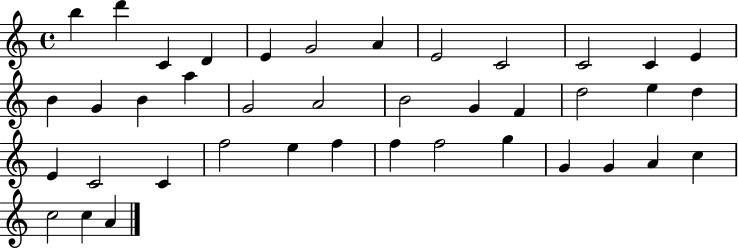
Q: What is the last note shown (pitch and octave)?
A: A4